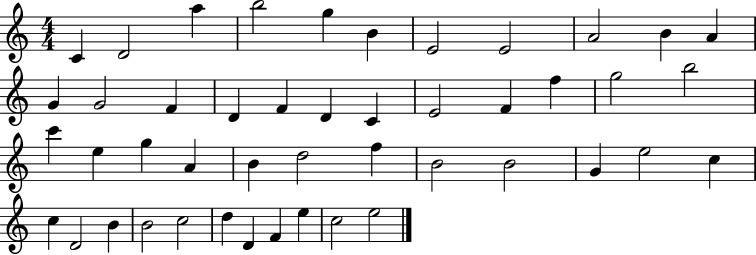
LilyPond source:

{
  \clef treble
  \numericTimeSignature
  \time 4/4
  \key c \major
  c'4 d'2 a''4 | b''2 g''4 b'4 | e'2 e'2 | a'2 b'4 a'4 | \break g'4 g'2 f'4 | d'4 f'4 d'4 c'4 | e'2 f'4 f''4 | g''2 b''2 | \break c'''4 e''4 g''4 a'4 | b'4 d''2 f''4 | b'2 b'2 | g'4 e''2 c''4 | \break c''4 d'2 b'4 | b'2 c''2 | d''4 d'4 f'4 e''4 | c''2 e''2 | \break \bar "|."
}